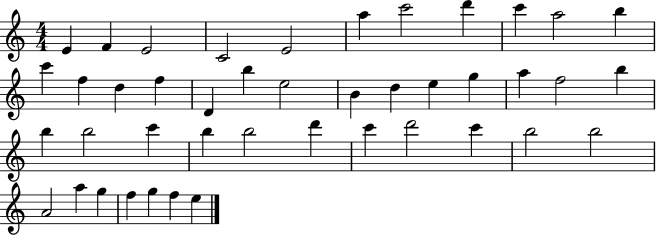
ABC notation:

X:1
T:
M:4/4
L:1/8
K:C
E2 F2 E4 | C4 E4 | a2 c'4 d'2 | c'2 a4 b2 |
c'2 f2 d2 f2 | D2 b2 e4 | B2 d2 e2 g2 | a2 f4 b2 |
b2 b4 c'2 | b2 b4 d'2 | c'2 d'4 c'2 | b4 b4 |
A4 a2 g2 | f2 g2 f2 e2 |]